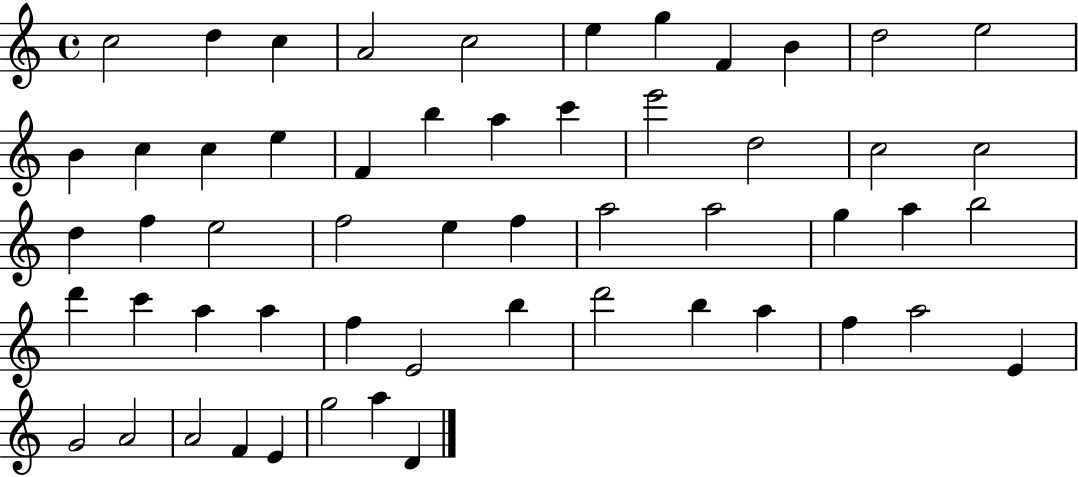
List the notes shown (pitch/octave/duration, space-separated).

C5/h D5/q C5/q A4/h C5/h E5/q G5/q F4/q B4/q D5/h E5/h B4/q C5/q C5/q E5/q F4/q B5/q A5/q C6/q E6/h D5/h C5/h C5/h D5/q F5/q E5/h F5/h E5/q F5/q A5/h A5/h G5/q A5/q B5/h D6/q C6/q A5/q A5/q F5/q E4/h B5/q D6/h B5/q A5/q F5/q A5/h E4/q G4/h A4/h A4/h F4/q E4/q G5/h A5/q D4/q